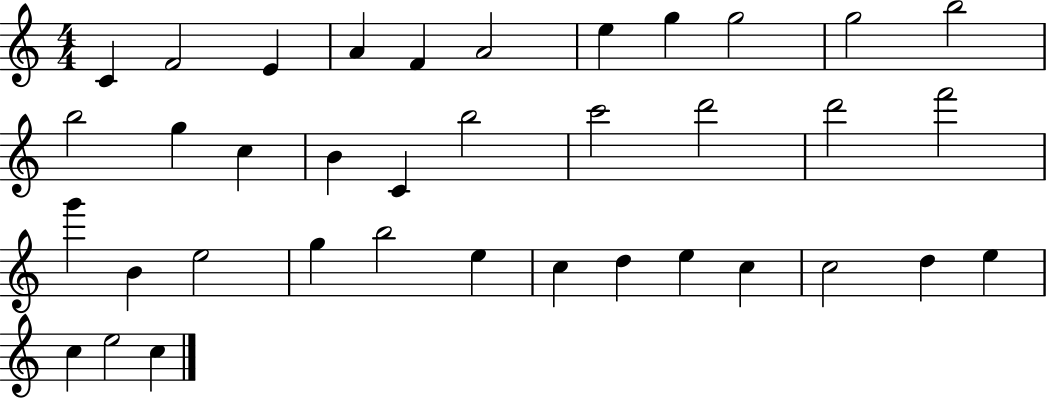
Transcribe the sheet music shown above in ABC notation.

X:1
T:
M:4/4
L:1/8
K:C
C2 F4 E2 | A2 F2 A4 | e2 g2 g4 | g4 b4 |
b4 g2 c2 | B2 C2 b4 | c'4 d'4 | d'4 f'4 |
g'2 B2 e4 | g2 b4 e2 | c2 d2 e2 c2 | c4 d2 e2 |
c2 e4 c2 |]